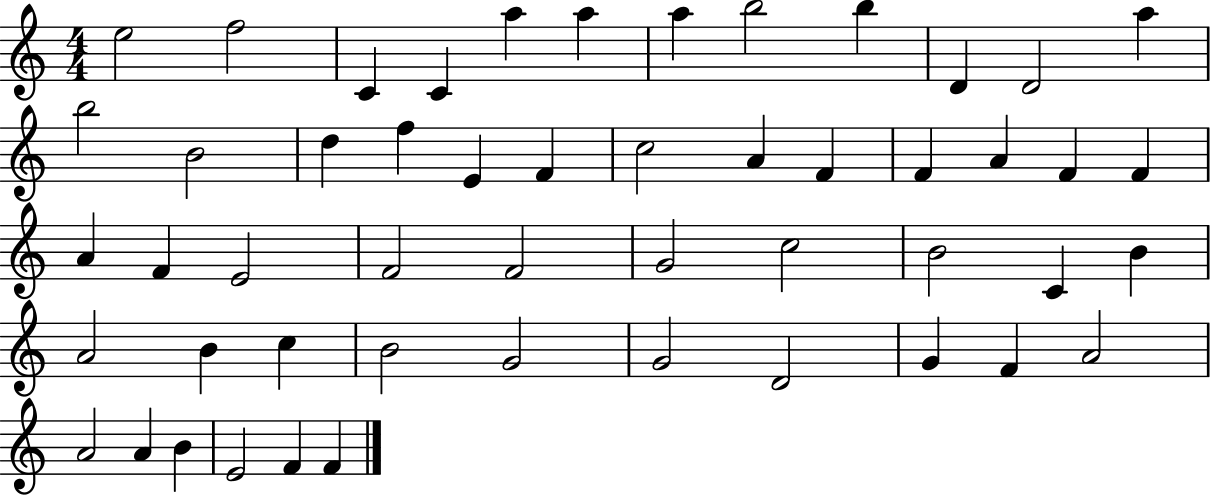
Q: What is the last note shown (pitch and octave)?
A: F4